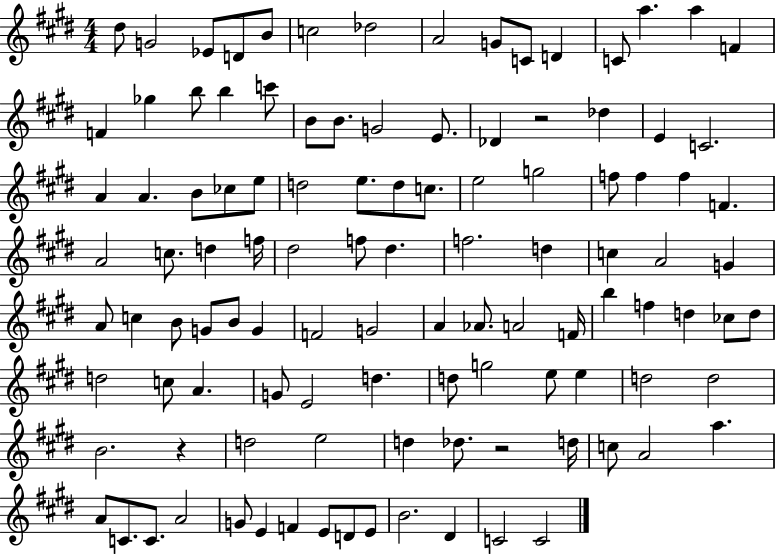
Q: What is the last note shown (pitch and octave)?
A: C4